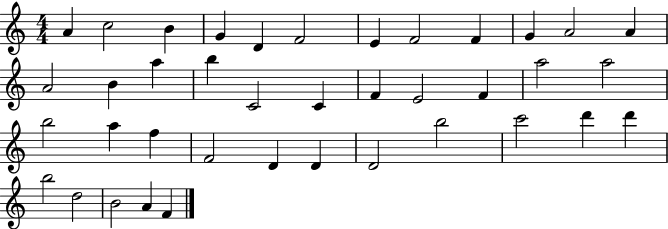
X:1
T:
M:4/4
L:1/8
K:C
A2 c4 B2 | G2 D2 F4 | E2 F4 F2 | G2 A4 A2 |
A4 B2 a2 | b2 C4 C2 | F2 E4 F2 | a4 a4 |
b4 a2 f2 | F4 D2 D2 | D4 b4 | c'4 d'2 d'2 |
b4 d4 | B4 A2 F2 |]